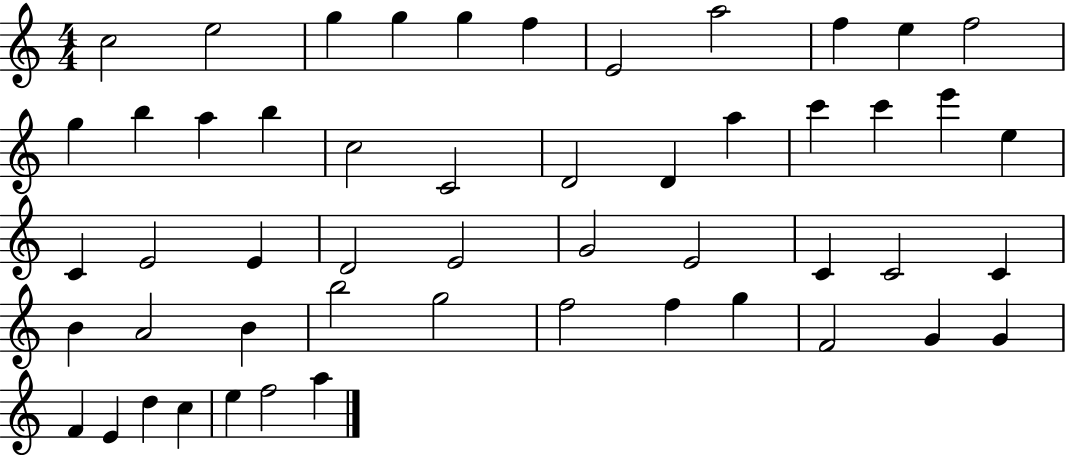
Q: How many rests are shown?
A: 0